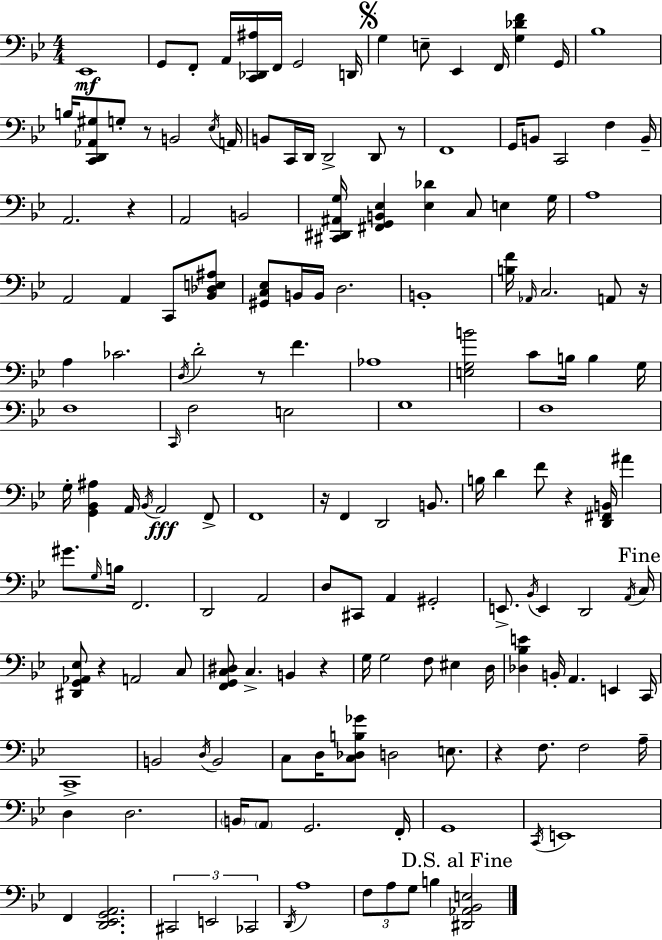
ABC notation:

X:1
T:
M:4/4
L:1/8
K:Gm clef=bass
!mf!E,,8 | G,, .F,, A,,/2 [C,,_D,,^A,]/2 F,,/2 G,,4 =D,,/2 !segno!| G,2 !tenuto!=E, _E,,2 F,,/2 [G,_DF]2 G,,/2 | B,8 |
=B,/2 [C,,D,,_A,,^G,] .=G, z =B,,4 {/E,/2} =A,,/2 | =B,, C,,/2 D,,/2 !accent!D,,4 D,, z | F,,8 | G,,/2 =B,, C,,4 F,2 !tenuto!=B,,/2 |
A,,6 z2 | A,,4 =B,,4 | [^C,,^D,,^A,,G,]/2 [^F,,G,,=B,,E,]2 [E,_D]2 =C, =E,2 G,/2 | A,8 |
A,,4 A,,2 C,, [B,,_D,=E,^A,] | [^G,,C,E,] =B,,/2 =B,,/2 D,6 | .=B,,8 | [=B,F]/2 {_A,,/2} C,6 =A,, z/2 |
A,2 _C6 | {/D,/2} .D4 z F3 | _A,8 | [=E,G,=B]4 C =B,/2 =B,2 G,/2 |
F,8 | {C,,/2} F,4 =E,4 | G,8 | F,8 |
.G,/2 [G,,B,,^A,]2 =A,,/2 {/B,,/2} !fff!=A,,4 !accent!F,, | F,,8 | z/2 F,,2 D,,4 =B,,3/2 | =B,/2 D2 F z2 [D,,^F,,=B,,]/2 ^A2 |
^G3/2 {=G,/2} =B,/2 F,,6 | D,,4 A,,4 | D, ^C,, A,,2 .^G,,4 | !accent!=E,,3/2 {/B,,/2} =E,,2 D,,4 {/A,,/2} C,/2 "^Fine"|
[^D,,G,,_A,,E,] z2 =A,,4 C, | [F,,G,,C,^D,] !accent!C,3 =B,,2 z2 | G,/2 G,4 F, ^E,2 D,/2 | [_D,B,=E]2 .=B,,/2 A,,3 =E,,2 C,,/2 |
!accent!C,,8 | =B,,4 {/D,/2} =B,,4 | C, D,/2 [C,_D,=B,_G] =D,4 =E,3/2 | z2 F,3/2 F,4 !tenuto!A,/2 |
D,2 D,6 | =B,,/2 A,, G,,6 .F,,/2 | G,,8 | {/C,,/2} =E,,8 |
F,,2 [D,,E,,G,,A,,]6 | (3^C,,4 =E,,4 _C,,4 | {/D,,/2} A,8 | (3F, A, G, =B,2 [^D,,_A,,_B,,=E,]4 "^D.S. al Fine"|]